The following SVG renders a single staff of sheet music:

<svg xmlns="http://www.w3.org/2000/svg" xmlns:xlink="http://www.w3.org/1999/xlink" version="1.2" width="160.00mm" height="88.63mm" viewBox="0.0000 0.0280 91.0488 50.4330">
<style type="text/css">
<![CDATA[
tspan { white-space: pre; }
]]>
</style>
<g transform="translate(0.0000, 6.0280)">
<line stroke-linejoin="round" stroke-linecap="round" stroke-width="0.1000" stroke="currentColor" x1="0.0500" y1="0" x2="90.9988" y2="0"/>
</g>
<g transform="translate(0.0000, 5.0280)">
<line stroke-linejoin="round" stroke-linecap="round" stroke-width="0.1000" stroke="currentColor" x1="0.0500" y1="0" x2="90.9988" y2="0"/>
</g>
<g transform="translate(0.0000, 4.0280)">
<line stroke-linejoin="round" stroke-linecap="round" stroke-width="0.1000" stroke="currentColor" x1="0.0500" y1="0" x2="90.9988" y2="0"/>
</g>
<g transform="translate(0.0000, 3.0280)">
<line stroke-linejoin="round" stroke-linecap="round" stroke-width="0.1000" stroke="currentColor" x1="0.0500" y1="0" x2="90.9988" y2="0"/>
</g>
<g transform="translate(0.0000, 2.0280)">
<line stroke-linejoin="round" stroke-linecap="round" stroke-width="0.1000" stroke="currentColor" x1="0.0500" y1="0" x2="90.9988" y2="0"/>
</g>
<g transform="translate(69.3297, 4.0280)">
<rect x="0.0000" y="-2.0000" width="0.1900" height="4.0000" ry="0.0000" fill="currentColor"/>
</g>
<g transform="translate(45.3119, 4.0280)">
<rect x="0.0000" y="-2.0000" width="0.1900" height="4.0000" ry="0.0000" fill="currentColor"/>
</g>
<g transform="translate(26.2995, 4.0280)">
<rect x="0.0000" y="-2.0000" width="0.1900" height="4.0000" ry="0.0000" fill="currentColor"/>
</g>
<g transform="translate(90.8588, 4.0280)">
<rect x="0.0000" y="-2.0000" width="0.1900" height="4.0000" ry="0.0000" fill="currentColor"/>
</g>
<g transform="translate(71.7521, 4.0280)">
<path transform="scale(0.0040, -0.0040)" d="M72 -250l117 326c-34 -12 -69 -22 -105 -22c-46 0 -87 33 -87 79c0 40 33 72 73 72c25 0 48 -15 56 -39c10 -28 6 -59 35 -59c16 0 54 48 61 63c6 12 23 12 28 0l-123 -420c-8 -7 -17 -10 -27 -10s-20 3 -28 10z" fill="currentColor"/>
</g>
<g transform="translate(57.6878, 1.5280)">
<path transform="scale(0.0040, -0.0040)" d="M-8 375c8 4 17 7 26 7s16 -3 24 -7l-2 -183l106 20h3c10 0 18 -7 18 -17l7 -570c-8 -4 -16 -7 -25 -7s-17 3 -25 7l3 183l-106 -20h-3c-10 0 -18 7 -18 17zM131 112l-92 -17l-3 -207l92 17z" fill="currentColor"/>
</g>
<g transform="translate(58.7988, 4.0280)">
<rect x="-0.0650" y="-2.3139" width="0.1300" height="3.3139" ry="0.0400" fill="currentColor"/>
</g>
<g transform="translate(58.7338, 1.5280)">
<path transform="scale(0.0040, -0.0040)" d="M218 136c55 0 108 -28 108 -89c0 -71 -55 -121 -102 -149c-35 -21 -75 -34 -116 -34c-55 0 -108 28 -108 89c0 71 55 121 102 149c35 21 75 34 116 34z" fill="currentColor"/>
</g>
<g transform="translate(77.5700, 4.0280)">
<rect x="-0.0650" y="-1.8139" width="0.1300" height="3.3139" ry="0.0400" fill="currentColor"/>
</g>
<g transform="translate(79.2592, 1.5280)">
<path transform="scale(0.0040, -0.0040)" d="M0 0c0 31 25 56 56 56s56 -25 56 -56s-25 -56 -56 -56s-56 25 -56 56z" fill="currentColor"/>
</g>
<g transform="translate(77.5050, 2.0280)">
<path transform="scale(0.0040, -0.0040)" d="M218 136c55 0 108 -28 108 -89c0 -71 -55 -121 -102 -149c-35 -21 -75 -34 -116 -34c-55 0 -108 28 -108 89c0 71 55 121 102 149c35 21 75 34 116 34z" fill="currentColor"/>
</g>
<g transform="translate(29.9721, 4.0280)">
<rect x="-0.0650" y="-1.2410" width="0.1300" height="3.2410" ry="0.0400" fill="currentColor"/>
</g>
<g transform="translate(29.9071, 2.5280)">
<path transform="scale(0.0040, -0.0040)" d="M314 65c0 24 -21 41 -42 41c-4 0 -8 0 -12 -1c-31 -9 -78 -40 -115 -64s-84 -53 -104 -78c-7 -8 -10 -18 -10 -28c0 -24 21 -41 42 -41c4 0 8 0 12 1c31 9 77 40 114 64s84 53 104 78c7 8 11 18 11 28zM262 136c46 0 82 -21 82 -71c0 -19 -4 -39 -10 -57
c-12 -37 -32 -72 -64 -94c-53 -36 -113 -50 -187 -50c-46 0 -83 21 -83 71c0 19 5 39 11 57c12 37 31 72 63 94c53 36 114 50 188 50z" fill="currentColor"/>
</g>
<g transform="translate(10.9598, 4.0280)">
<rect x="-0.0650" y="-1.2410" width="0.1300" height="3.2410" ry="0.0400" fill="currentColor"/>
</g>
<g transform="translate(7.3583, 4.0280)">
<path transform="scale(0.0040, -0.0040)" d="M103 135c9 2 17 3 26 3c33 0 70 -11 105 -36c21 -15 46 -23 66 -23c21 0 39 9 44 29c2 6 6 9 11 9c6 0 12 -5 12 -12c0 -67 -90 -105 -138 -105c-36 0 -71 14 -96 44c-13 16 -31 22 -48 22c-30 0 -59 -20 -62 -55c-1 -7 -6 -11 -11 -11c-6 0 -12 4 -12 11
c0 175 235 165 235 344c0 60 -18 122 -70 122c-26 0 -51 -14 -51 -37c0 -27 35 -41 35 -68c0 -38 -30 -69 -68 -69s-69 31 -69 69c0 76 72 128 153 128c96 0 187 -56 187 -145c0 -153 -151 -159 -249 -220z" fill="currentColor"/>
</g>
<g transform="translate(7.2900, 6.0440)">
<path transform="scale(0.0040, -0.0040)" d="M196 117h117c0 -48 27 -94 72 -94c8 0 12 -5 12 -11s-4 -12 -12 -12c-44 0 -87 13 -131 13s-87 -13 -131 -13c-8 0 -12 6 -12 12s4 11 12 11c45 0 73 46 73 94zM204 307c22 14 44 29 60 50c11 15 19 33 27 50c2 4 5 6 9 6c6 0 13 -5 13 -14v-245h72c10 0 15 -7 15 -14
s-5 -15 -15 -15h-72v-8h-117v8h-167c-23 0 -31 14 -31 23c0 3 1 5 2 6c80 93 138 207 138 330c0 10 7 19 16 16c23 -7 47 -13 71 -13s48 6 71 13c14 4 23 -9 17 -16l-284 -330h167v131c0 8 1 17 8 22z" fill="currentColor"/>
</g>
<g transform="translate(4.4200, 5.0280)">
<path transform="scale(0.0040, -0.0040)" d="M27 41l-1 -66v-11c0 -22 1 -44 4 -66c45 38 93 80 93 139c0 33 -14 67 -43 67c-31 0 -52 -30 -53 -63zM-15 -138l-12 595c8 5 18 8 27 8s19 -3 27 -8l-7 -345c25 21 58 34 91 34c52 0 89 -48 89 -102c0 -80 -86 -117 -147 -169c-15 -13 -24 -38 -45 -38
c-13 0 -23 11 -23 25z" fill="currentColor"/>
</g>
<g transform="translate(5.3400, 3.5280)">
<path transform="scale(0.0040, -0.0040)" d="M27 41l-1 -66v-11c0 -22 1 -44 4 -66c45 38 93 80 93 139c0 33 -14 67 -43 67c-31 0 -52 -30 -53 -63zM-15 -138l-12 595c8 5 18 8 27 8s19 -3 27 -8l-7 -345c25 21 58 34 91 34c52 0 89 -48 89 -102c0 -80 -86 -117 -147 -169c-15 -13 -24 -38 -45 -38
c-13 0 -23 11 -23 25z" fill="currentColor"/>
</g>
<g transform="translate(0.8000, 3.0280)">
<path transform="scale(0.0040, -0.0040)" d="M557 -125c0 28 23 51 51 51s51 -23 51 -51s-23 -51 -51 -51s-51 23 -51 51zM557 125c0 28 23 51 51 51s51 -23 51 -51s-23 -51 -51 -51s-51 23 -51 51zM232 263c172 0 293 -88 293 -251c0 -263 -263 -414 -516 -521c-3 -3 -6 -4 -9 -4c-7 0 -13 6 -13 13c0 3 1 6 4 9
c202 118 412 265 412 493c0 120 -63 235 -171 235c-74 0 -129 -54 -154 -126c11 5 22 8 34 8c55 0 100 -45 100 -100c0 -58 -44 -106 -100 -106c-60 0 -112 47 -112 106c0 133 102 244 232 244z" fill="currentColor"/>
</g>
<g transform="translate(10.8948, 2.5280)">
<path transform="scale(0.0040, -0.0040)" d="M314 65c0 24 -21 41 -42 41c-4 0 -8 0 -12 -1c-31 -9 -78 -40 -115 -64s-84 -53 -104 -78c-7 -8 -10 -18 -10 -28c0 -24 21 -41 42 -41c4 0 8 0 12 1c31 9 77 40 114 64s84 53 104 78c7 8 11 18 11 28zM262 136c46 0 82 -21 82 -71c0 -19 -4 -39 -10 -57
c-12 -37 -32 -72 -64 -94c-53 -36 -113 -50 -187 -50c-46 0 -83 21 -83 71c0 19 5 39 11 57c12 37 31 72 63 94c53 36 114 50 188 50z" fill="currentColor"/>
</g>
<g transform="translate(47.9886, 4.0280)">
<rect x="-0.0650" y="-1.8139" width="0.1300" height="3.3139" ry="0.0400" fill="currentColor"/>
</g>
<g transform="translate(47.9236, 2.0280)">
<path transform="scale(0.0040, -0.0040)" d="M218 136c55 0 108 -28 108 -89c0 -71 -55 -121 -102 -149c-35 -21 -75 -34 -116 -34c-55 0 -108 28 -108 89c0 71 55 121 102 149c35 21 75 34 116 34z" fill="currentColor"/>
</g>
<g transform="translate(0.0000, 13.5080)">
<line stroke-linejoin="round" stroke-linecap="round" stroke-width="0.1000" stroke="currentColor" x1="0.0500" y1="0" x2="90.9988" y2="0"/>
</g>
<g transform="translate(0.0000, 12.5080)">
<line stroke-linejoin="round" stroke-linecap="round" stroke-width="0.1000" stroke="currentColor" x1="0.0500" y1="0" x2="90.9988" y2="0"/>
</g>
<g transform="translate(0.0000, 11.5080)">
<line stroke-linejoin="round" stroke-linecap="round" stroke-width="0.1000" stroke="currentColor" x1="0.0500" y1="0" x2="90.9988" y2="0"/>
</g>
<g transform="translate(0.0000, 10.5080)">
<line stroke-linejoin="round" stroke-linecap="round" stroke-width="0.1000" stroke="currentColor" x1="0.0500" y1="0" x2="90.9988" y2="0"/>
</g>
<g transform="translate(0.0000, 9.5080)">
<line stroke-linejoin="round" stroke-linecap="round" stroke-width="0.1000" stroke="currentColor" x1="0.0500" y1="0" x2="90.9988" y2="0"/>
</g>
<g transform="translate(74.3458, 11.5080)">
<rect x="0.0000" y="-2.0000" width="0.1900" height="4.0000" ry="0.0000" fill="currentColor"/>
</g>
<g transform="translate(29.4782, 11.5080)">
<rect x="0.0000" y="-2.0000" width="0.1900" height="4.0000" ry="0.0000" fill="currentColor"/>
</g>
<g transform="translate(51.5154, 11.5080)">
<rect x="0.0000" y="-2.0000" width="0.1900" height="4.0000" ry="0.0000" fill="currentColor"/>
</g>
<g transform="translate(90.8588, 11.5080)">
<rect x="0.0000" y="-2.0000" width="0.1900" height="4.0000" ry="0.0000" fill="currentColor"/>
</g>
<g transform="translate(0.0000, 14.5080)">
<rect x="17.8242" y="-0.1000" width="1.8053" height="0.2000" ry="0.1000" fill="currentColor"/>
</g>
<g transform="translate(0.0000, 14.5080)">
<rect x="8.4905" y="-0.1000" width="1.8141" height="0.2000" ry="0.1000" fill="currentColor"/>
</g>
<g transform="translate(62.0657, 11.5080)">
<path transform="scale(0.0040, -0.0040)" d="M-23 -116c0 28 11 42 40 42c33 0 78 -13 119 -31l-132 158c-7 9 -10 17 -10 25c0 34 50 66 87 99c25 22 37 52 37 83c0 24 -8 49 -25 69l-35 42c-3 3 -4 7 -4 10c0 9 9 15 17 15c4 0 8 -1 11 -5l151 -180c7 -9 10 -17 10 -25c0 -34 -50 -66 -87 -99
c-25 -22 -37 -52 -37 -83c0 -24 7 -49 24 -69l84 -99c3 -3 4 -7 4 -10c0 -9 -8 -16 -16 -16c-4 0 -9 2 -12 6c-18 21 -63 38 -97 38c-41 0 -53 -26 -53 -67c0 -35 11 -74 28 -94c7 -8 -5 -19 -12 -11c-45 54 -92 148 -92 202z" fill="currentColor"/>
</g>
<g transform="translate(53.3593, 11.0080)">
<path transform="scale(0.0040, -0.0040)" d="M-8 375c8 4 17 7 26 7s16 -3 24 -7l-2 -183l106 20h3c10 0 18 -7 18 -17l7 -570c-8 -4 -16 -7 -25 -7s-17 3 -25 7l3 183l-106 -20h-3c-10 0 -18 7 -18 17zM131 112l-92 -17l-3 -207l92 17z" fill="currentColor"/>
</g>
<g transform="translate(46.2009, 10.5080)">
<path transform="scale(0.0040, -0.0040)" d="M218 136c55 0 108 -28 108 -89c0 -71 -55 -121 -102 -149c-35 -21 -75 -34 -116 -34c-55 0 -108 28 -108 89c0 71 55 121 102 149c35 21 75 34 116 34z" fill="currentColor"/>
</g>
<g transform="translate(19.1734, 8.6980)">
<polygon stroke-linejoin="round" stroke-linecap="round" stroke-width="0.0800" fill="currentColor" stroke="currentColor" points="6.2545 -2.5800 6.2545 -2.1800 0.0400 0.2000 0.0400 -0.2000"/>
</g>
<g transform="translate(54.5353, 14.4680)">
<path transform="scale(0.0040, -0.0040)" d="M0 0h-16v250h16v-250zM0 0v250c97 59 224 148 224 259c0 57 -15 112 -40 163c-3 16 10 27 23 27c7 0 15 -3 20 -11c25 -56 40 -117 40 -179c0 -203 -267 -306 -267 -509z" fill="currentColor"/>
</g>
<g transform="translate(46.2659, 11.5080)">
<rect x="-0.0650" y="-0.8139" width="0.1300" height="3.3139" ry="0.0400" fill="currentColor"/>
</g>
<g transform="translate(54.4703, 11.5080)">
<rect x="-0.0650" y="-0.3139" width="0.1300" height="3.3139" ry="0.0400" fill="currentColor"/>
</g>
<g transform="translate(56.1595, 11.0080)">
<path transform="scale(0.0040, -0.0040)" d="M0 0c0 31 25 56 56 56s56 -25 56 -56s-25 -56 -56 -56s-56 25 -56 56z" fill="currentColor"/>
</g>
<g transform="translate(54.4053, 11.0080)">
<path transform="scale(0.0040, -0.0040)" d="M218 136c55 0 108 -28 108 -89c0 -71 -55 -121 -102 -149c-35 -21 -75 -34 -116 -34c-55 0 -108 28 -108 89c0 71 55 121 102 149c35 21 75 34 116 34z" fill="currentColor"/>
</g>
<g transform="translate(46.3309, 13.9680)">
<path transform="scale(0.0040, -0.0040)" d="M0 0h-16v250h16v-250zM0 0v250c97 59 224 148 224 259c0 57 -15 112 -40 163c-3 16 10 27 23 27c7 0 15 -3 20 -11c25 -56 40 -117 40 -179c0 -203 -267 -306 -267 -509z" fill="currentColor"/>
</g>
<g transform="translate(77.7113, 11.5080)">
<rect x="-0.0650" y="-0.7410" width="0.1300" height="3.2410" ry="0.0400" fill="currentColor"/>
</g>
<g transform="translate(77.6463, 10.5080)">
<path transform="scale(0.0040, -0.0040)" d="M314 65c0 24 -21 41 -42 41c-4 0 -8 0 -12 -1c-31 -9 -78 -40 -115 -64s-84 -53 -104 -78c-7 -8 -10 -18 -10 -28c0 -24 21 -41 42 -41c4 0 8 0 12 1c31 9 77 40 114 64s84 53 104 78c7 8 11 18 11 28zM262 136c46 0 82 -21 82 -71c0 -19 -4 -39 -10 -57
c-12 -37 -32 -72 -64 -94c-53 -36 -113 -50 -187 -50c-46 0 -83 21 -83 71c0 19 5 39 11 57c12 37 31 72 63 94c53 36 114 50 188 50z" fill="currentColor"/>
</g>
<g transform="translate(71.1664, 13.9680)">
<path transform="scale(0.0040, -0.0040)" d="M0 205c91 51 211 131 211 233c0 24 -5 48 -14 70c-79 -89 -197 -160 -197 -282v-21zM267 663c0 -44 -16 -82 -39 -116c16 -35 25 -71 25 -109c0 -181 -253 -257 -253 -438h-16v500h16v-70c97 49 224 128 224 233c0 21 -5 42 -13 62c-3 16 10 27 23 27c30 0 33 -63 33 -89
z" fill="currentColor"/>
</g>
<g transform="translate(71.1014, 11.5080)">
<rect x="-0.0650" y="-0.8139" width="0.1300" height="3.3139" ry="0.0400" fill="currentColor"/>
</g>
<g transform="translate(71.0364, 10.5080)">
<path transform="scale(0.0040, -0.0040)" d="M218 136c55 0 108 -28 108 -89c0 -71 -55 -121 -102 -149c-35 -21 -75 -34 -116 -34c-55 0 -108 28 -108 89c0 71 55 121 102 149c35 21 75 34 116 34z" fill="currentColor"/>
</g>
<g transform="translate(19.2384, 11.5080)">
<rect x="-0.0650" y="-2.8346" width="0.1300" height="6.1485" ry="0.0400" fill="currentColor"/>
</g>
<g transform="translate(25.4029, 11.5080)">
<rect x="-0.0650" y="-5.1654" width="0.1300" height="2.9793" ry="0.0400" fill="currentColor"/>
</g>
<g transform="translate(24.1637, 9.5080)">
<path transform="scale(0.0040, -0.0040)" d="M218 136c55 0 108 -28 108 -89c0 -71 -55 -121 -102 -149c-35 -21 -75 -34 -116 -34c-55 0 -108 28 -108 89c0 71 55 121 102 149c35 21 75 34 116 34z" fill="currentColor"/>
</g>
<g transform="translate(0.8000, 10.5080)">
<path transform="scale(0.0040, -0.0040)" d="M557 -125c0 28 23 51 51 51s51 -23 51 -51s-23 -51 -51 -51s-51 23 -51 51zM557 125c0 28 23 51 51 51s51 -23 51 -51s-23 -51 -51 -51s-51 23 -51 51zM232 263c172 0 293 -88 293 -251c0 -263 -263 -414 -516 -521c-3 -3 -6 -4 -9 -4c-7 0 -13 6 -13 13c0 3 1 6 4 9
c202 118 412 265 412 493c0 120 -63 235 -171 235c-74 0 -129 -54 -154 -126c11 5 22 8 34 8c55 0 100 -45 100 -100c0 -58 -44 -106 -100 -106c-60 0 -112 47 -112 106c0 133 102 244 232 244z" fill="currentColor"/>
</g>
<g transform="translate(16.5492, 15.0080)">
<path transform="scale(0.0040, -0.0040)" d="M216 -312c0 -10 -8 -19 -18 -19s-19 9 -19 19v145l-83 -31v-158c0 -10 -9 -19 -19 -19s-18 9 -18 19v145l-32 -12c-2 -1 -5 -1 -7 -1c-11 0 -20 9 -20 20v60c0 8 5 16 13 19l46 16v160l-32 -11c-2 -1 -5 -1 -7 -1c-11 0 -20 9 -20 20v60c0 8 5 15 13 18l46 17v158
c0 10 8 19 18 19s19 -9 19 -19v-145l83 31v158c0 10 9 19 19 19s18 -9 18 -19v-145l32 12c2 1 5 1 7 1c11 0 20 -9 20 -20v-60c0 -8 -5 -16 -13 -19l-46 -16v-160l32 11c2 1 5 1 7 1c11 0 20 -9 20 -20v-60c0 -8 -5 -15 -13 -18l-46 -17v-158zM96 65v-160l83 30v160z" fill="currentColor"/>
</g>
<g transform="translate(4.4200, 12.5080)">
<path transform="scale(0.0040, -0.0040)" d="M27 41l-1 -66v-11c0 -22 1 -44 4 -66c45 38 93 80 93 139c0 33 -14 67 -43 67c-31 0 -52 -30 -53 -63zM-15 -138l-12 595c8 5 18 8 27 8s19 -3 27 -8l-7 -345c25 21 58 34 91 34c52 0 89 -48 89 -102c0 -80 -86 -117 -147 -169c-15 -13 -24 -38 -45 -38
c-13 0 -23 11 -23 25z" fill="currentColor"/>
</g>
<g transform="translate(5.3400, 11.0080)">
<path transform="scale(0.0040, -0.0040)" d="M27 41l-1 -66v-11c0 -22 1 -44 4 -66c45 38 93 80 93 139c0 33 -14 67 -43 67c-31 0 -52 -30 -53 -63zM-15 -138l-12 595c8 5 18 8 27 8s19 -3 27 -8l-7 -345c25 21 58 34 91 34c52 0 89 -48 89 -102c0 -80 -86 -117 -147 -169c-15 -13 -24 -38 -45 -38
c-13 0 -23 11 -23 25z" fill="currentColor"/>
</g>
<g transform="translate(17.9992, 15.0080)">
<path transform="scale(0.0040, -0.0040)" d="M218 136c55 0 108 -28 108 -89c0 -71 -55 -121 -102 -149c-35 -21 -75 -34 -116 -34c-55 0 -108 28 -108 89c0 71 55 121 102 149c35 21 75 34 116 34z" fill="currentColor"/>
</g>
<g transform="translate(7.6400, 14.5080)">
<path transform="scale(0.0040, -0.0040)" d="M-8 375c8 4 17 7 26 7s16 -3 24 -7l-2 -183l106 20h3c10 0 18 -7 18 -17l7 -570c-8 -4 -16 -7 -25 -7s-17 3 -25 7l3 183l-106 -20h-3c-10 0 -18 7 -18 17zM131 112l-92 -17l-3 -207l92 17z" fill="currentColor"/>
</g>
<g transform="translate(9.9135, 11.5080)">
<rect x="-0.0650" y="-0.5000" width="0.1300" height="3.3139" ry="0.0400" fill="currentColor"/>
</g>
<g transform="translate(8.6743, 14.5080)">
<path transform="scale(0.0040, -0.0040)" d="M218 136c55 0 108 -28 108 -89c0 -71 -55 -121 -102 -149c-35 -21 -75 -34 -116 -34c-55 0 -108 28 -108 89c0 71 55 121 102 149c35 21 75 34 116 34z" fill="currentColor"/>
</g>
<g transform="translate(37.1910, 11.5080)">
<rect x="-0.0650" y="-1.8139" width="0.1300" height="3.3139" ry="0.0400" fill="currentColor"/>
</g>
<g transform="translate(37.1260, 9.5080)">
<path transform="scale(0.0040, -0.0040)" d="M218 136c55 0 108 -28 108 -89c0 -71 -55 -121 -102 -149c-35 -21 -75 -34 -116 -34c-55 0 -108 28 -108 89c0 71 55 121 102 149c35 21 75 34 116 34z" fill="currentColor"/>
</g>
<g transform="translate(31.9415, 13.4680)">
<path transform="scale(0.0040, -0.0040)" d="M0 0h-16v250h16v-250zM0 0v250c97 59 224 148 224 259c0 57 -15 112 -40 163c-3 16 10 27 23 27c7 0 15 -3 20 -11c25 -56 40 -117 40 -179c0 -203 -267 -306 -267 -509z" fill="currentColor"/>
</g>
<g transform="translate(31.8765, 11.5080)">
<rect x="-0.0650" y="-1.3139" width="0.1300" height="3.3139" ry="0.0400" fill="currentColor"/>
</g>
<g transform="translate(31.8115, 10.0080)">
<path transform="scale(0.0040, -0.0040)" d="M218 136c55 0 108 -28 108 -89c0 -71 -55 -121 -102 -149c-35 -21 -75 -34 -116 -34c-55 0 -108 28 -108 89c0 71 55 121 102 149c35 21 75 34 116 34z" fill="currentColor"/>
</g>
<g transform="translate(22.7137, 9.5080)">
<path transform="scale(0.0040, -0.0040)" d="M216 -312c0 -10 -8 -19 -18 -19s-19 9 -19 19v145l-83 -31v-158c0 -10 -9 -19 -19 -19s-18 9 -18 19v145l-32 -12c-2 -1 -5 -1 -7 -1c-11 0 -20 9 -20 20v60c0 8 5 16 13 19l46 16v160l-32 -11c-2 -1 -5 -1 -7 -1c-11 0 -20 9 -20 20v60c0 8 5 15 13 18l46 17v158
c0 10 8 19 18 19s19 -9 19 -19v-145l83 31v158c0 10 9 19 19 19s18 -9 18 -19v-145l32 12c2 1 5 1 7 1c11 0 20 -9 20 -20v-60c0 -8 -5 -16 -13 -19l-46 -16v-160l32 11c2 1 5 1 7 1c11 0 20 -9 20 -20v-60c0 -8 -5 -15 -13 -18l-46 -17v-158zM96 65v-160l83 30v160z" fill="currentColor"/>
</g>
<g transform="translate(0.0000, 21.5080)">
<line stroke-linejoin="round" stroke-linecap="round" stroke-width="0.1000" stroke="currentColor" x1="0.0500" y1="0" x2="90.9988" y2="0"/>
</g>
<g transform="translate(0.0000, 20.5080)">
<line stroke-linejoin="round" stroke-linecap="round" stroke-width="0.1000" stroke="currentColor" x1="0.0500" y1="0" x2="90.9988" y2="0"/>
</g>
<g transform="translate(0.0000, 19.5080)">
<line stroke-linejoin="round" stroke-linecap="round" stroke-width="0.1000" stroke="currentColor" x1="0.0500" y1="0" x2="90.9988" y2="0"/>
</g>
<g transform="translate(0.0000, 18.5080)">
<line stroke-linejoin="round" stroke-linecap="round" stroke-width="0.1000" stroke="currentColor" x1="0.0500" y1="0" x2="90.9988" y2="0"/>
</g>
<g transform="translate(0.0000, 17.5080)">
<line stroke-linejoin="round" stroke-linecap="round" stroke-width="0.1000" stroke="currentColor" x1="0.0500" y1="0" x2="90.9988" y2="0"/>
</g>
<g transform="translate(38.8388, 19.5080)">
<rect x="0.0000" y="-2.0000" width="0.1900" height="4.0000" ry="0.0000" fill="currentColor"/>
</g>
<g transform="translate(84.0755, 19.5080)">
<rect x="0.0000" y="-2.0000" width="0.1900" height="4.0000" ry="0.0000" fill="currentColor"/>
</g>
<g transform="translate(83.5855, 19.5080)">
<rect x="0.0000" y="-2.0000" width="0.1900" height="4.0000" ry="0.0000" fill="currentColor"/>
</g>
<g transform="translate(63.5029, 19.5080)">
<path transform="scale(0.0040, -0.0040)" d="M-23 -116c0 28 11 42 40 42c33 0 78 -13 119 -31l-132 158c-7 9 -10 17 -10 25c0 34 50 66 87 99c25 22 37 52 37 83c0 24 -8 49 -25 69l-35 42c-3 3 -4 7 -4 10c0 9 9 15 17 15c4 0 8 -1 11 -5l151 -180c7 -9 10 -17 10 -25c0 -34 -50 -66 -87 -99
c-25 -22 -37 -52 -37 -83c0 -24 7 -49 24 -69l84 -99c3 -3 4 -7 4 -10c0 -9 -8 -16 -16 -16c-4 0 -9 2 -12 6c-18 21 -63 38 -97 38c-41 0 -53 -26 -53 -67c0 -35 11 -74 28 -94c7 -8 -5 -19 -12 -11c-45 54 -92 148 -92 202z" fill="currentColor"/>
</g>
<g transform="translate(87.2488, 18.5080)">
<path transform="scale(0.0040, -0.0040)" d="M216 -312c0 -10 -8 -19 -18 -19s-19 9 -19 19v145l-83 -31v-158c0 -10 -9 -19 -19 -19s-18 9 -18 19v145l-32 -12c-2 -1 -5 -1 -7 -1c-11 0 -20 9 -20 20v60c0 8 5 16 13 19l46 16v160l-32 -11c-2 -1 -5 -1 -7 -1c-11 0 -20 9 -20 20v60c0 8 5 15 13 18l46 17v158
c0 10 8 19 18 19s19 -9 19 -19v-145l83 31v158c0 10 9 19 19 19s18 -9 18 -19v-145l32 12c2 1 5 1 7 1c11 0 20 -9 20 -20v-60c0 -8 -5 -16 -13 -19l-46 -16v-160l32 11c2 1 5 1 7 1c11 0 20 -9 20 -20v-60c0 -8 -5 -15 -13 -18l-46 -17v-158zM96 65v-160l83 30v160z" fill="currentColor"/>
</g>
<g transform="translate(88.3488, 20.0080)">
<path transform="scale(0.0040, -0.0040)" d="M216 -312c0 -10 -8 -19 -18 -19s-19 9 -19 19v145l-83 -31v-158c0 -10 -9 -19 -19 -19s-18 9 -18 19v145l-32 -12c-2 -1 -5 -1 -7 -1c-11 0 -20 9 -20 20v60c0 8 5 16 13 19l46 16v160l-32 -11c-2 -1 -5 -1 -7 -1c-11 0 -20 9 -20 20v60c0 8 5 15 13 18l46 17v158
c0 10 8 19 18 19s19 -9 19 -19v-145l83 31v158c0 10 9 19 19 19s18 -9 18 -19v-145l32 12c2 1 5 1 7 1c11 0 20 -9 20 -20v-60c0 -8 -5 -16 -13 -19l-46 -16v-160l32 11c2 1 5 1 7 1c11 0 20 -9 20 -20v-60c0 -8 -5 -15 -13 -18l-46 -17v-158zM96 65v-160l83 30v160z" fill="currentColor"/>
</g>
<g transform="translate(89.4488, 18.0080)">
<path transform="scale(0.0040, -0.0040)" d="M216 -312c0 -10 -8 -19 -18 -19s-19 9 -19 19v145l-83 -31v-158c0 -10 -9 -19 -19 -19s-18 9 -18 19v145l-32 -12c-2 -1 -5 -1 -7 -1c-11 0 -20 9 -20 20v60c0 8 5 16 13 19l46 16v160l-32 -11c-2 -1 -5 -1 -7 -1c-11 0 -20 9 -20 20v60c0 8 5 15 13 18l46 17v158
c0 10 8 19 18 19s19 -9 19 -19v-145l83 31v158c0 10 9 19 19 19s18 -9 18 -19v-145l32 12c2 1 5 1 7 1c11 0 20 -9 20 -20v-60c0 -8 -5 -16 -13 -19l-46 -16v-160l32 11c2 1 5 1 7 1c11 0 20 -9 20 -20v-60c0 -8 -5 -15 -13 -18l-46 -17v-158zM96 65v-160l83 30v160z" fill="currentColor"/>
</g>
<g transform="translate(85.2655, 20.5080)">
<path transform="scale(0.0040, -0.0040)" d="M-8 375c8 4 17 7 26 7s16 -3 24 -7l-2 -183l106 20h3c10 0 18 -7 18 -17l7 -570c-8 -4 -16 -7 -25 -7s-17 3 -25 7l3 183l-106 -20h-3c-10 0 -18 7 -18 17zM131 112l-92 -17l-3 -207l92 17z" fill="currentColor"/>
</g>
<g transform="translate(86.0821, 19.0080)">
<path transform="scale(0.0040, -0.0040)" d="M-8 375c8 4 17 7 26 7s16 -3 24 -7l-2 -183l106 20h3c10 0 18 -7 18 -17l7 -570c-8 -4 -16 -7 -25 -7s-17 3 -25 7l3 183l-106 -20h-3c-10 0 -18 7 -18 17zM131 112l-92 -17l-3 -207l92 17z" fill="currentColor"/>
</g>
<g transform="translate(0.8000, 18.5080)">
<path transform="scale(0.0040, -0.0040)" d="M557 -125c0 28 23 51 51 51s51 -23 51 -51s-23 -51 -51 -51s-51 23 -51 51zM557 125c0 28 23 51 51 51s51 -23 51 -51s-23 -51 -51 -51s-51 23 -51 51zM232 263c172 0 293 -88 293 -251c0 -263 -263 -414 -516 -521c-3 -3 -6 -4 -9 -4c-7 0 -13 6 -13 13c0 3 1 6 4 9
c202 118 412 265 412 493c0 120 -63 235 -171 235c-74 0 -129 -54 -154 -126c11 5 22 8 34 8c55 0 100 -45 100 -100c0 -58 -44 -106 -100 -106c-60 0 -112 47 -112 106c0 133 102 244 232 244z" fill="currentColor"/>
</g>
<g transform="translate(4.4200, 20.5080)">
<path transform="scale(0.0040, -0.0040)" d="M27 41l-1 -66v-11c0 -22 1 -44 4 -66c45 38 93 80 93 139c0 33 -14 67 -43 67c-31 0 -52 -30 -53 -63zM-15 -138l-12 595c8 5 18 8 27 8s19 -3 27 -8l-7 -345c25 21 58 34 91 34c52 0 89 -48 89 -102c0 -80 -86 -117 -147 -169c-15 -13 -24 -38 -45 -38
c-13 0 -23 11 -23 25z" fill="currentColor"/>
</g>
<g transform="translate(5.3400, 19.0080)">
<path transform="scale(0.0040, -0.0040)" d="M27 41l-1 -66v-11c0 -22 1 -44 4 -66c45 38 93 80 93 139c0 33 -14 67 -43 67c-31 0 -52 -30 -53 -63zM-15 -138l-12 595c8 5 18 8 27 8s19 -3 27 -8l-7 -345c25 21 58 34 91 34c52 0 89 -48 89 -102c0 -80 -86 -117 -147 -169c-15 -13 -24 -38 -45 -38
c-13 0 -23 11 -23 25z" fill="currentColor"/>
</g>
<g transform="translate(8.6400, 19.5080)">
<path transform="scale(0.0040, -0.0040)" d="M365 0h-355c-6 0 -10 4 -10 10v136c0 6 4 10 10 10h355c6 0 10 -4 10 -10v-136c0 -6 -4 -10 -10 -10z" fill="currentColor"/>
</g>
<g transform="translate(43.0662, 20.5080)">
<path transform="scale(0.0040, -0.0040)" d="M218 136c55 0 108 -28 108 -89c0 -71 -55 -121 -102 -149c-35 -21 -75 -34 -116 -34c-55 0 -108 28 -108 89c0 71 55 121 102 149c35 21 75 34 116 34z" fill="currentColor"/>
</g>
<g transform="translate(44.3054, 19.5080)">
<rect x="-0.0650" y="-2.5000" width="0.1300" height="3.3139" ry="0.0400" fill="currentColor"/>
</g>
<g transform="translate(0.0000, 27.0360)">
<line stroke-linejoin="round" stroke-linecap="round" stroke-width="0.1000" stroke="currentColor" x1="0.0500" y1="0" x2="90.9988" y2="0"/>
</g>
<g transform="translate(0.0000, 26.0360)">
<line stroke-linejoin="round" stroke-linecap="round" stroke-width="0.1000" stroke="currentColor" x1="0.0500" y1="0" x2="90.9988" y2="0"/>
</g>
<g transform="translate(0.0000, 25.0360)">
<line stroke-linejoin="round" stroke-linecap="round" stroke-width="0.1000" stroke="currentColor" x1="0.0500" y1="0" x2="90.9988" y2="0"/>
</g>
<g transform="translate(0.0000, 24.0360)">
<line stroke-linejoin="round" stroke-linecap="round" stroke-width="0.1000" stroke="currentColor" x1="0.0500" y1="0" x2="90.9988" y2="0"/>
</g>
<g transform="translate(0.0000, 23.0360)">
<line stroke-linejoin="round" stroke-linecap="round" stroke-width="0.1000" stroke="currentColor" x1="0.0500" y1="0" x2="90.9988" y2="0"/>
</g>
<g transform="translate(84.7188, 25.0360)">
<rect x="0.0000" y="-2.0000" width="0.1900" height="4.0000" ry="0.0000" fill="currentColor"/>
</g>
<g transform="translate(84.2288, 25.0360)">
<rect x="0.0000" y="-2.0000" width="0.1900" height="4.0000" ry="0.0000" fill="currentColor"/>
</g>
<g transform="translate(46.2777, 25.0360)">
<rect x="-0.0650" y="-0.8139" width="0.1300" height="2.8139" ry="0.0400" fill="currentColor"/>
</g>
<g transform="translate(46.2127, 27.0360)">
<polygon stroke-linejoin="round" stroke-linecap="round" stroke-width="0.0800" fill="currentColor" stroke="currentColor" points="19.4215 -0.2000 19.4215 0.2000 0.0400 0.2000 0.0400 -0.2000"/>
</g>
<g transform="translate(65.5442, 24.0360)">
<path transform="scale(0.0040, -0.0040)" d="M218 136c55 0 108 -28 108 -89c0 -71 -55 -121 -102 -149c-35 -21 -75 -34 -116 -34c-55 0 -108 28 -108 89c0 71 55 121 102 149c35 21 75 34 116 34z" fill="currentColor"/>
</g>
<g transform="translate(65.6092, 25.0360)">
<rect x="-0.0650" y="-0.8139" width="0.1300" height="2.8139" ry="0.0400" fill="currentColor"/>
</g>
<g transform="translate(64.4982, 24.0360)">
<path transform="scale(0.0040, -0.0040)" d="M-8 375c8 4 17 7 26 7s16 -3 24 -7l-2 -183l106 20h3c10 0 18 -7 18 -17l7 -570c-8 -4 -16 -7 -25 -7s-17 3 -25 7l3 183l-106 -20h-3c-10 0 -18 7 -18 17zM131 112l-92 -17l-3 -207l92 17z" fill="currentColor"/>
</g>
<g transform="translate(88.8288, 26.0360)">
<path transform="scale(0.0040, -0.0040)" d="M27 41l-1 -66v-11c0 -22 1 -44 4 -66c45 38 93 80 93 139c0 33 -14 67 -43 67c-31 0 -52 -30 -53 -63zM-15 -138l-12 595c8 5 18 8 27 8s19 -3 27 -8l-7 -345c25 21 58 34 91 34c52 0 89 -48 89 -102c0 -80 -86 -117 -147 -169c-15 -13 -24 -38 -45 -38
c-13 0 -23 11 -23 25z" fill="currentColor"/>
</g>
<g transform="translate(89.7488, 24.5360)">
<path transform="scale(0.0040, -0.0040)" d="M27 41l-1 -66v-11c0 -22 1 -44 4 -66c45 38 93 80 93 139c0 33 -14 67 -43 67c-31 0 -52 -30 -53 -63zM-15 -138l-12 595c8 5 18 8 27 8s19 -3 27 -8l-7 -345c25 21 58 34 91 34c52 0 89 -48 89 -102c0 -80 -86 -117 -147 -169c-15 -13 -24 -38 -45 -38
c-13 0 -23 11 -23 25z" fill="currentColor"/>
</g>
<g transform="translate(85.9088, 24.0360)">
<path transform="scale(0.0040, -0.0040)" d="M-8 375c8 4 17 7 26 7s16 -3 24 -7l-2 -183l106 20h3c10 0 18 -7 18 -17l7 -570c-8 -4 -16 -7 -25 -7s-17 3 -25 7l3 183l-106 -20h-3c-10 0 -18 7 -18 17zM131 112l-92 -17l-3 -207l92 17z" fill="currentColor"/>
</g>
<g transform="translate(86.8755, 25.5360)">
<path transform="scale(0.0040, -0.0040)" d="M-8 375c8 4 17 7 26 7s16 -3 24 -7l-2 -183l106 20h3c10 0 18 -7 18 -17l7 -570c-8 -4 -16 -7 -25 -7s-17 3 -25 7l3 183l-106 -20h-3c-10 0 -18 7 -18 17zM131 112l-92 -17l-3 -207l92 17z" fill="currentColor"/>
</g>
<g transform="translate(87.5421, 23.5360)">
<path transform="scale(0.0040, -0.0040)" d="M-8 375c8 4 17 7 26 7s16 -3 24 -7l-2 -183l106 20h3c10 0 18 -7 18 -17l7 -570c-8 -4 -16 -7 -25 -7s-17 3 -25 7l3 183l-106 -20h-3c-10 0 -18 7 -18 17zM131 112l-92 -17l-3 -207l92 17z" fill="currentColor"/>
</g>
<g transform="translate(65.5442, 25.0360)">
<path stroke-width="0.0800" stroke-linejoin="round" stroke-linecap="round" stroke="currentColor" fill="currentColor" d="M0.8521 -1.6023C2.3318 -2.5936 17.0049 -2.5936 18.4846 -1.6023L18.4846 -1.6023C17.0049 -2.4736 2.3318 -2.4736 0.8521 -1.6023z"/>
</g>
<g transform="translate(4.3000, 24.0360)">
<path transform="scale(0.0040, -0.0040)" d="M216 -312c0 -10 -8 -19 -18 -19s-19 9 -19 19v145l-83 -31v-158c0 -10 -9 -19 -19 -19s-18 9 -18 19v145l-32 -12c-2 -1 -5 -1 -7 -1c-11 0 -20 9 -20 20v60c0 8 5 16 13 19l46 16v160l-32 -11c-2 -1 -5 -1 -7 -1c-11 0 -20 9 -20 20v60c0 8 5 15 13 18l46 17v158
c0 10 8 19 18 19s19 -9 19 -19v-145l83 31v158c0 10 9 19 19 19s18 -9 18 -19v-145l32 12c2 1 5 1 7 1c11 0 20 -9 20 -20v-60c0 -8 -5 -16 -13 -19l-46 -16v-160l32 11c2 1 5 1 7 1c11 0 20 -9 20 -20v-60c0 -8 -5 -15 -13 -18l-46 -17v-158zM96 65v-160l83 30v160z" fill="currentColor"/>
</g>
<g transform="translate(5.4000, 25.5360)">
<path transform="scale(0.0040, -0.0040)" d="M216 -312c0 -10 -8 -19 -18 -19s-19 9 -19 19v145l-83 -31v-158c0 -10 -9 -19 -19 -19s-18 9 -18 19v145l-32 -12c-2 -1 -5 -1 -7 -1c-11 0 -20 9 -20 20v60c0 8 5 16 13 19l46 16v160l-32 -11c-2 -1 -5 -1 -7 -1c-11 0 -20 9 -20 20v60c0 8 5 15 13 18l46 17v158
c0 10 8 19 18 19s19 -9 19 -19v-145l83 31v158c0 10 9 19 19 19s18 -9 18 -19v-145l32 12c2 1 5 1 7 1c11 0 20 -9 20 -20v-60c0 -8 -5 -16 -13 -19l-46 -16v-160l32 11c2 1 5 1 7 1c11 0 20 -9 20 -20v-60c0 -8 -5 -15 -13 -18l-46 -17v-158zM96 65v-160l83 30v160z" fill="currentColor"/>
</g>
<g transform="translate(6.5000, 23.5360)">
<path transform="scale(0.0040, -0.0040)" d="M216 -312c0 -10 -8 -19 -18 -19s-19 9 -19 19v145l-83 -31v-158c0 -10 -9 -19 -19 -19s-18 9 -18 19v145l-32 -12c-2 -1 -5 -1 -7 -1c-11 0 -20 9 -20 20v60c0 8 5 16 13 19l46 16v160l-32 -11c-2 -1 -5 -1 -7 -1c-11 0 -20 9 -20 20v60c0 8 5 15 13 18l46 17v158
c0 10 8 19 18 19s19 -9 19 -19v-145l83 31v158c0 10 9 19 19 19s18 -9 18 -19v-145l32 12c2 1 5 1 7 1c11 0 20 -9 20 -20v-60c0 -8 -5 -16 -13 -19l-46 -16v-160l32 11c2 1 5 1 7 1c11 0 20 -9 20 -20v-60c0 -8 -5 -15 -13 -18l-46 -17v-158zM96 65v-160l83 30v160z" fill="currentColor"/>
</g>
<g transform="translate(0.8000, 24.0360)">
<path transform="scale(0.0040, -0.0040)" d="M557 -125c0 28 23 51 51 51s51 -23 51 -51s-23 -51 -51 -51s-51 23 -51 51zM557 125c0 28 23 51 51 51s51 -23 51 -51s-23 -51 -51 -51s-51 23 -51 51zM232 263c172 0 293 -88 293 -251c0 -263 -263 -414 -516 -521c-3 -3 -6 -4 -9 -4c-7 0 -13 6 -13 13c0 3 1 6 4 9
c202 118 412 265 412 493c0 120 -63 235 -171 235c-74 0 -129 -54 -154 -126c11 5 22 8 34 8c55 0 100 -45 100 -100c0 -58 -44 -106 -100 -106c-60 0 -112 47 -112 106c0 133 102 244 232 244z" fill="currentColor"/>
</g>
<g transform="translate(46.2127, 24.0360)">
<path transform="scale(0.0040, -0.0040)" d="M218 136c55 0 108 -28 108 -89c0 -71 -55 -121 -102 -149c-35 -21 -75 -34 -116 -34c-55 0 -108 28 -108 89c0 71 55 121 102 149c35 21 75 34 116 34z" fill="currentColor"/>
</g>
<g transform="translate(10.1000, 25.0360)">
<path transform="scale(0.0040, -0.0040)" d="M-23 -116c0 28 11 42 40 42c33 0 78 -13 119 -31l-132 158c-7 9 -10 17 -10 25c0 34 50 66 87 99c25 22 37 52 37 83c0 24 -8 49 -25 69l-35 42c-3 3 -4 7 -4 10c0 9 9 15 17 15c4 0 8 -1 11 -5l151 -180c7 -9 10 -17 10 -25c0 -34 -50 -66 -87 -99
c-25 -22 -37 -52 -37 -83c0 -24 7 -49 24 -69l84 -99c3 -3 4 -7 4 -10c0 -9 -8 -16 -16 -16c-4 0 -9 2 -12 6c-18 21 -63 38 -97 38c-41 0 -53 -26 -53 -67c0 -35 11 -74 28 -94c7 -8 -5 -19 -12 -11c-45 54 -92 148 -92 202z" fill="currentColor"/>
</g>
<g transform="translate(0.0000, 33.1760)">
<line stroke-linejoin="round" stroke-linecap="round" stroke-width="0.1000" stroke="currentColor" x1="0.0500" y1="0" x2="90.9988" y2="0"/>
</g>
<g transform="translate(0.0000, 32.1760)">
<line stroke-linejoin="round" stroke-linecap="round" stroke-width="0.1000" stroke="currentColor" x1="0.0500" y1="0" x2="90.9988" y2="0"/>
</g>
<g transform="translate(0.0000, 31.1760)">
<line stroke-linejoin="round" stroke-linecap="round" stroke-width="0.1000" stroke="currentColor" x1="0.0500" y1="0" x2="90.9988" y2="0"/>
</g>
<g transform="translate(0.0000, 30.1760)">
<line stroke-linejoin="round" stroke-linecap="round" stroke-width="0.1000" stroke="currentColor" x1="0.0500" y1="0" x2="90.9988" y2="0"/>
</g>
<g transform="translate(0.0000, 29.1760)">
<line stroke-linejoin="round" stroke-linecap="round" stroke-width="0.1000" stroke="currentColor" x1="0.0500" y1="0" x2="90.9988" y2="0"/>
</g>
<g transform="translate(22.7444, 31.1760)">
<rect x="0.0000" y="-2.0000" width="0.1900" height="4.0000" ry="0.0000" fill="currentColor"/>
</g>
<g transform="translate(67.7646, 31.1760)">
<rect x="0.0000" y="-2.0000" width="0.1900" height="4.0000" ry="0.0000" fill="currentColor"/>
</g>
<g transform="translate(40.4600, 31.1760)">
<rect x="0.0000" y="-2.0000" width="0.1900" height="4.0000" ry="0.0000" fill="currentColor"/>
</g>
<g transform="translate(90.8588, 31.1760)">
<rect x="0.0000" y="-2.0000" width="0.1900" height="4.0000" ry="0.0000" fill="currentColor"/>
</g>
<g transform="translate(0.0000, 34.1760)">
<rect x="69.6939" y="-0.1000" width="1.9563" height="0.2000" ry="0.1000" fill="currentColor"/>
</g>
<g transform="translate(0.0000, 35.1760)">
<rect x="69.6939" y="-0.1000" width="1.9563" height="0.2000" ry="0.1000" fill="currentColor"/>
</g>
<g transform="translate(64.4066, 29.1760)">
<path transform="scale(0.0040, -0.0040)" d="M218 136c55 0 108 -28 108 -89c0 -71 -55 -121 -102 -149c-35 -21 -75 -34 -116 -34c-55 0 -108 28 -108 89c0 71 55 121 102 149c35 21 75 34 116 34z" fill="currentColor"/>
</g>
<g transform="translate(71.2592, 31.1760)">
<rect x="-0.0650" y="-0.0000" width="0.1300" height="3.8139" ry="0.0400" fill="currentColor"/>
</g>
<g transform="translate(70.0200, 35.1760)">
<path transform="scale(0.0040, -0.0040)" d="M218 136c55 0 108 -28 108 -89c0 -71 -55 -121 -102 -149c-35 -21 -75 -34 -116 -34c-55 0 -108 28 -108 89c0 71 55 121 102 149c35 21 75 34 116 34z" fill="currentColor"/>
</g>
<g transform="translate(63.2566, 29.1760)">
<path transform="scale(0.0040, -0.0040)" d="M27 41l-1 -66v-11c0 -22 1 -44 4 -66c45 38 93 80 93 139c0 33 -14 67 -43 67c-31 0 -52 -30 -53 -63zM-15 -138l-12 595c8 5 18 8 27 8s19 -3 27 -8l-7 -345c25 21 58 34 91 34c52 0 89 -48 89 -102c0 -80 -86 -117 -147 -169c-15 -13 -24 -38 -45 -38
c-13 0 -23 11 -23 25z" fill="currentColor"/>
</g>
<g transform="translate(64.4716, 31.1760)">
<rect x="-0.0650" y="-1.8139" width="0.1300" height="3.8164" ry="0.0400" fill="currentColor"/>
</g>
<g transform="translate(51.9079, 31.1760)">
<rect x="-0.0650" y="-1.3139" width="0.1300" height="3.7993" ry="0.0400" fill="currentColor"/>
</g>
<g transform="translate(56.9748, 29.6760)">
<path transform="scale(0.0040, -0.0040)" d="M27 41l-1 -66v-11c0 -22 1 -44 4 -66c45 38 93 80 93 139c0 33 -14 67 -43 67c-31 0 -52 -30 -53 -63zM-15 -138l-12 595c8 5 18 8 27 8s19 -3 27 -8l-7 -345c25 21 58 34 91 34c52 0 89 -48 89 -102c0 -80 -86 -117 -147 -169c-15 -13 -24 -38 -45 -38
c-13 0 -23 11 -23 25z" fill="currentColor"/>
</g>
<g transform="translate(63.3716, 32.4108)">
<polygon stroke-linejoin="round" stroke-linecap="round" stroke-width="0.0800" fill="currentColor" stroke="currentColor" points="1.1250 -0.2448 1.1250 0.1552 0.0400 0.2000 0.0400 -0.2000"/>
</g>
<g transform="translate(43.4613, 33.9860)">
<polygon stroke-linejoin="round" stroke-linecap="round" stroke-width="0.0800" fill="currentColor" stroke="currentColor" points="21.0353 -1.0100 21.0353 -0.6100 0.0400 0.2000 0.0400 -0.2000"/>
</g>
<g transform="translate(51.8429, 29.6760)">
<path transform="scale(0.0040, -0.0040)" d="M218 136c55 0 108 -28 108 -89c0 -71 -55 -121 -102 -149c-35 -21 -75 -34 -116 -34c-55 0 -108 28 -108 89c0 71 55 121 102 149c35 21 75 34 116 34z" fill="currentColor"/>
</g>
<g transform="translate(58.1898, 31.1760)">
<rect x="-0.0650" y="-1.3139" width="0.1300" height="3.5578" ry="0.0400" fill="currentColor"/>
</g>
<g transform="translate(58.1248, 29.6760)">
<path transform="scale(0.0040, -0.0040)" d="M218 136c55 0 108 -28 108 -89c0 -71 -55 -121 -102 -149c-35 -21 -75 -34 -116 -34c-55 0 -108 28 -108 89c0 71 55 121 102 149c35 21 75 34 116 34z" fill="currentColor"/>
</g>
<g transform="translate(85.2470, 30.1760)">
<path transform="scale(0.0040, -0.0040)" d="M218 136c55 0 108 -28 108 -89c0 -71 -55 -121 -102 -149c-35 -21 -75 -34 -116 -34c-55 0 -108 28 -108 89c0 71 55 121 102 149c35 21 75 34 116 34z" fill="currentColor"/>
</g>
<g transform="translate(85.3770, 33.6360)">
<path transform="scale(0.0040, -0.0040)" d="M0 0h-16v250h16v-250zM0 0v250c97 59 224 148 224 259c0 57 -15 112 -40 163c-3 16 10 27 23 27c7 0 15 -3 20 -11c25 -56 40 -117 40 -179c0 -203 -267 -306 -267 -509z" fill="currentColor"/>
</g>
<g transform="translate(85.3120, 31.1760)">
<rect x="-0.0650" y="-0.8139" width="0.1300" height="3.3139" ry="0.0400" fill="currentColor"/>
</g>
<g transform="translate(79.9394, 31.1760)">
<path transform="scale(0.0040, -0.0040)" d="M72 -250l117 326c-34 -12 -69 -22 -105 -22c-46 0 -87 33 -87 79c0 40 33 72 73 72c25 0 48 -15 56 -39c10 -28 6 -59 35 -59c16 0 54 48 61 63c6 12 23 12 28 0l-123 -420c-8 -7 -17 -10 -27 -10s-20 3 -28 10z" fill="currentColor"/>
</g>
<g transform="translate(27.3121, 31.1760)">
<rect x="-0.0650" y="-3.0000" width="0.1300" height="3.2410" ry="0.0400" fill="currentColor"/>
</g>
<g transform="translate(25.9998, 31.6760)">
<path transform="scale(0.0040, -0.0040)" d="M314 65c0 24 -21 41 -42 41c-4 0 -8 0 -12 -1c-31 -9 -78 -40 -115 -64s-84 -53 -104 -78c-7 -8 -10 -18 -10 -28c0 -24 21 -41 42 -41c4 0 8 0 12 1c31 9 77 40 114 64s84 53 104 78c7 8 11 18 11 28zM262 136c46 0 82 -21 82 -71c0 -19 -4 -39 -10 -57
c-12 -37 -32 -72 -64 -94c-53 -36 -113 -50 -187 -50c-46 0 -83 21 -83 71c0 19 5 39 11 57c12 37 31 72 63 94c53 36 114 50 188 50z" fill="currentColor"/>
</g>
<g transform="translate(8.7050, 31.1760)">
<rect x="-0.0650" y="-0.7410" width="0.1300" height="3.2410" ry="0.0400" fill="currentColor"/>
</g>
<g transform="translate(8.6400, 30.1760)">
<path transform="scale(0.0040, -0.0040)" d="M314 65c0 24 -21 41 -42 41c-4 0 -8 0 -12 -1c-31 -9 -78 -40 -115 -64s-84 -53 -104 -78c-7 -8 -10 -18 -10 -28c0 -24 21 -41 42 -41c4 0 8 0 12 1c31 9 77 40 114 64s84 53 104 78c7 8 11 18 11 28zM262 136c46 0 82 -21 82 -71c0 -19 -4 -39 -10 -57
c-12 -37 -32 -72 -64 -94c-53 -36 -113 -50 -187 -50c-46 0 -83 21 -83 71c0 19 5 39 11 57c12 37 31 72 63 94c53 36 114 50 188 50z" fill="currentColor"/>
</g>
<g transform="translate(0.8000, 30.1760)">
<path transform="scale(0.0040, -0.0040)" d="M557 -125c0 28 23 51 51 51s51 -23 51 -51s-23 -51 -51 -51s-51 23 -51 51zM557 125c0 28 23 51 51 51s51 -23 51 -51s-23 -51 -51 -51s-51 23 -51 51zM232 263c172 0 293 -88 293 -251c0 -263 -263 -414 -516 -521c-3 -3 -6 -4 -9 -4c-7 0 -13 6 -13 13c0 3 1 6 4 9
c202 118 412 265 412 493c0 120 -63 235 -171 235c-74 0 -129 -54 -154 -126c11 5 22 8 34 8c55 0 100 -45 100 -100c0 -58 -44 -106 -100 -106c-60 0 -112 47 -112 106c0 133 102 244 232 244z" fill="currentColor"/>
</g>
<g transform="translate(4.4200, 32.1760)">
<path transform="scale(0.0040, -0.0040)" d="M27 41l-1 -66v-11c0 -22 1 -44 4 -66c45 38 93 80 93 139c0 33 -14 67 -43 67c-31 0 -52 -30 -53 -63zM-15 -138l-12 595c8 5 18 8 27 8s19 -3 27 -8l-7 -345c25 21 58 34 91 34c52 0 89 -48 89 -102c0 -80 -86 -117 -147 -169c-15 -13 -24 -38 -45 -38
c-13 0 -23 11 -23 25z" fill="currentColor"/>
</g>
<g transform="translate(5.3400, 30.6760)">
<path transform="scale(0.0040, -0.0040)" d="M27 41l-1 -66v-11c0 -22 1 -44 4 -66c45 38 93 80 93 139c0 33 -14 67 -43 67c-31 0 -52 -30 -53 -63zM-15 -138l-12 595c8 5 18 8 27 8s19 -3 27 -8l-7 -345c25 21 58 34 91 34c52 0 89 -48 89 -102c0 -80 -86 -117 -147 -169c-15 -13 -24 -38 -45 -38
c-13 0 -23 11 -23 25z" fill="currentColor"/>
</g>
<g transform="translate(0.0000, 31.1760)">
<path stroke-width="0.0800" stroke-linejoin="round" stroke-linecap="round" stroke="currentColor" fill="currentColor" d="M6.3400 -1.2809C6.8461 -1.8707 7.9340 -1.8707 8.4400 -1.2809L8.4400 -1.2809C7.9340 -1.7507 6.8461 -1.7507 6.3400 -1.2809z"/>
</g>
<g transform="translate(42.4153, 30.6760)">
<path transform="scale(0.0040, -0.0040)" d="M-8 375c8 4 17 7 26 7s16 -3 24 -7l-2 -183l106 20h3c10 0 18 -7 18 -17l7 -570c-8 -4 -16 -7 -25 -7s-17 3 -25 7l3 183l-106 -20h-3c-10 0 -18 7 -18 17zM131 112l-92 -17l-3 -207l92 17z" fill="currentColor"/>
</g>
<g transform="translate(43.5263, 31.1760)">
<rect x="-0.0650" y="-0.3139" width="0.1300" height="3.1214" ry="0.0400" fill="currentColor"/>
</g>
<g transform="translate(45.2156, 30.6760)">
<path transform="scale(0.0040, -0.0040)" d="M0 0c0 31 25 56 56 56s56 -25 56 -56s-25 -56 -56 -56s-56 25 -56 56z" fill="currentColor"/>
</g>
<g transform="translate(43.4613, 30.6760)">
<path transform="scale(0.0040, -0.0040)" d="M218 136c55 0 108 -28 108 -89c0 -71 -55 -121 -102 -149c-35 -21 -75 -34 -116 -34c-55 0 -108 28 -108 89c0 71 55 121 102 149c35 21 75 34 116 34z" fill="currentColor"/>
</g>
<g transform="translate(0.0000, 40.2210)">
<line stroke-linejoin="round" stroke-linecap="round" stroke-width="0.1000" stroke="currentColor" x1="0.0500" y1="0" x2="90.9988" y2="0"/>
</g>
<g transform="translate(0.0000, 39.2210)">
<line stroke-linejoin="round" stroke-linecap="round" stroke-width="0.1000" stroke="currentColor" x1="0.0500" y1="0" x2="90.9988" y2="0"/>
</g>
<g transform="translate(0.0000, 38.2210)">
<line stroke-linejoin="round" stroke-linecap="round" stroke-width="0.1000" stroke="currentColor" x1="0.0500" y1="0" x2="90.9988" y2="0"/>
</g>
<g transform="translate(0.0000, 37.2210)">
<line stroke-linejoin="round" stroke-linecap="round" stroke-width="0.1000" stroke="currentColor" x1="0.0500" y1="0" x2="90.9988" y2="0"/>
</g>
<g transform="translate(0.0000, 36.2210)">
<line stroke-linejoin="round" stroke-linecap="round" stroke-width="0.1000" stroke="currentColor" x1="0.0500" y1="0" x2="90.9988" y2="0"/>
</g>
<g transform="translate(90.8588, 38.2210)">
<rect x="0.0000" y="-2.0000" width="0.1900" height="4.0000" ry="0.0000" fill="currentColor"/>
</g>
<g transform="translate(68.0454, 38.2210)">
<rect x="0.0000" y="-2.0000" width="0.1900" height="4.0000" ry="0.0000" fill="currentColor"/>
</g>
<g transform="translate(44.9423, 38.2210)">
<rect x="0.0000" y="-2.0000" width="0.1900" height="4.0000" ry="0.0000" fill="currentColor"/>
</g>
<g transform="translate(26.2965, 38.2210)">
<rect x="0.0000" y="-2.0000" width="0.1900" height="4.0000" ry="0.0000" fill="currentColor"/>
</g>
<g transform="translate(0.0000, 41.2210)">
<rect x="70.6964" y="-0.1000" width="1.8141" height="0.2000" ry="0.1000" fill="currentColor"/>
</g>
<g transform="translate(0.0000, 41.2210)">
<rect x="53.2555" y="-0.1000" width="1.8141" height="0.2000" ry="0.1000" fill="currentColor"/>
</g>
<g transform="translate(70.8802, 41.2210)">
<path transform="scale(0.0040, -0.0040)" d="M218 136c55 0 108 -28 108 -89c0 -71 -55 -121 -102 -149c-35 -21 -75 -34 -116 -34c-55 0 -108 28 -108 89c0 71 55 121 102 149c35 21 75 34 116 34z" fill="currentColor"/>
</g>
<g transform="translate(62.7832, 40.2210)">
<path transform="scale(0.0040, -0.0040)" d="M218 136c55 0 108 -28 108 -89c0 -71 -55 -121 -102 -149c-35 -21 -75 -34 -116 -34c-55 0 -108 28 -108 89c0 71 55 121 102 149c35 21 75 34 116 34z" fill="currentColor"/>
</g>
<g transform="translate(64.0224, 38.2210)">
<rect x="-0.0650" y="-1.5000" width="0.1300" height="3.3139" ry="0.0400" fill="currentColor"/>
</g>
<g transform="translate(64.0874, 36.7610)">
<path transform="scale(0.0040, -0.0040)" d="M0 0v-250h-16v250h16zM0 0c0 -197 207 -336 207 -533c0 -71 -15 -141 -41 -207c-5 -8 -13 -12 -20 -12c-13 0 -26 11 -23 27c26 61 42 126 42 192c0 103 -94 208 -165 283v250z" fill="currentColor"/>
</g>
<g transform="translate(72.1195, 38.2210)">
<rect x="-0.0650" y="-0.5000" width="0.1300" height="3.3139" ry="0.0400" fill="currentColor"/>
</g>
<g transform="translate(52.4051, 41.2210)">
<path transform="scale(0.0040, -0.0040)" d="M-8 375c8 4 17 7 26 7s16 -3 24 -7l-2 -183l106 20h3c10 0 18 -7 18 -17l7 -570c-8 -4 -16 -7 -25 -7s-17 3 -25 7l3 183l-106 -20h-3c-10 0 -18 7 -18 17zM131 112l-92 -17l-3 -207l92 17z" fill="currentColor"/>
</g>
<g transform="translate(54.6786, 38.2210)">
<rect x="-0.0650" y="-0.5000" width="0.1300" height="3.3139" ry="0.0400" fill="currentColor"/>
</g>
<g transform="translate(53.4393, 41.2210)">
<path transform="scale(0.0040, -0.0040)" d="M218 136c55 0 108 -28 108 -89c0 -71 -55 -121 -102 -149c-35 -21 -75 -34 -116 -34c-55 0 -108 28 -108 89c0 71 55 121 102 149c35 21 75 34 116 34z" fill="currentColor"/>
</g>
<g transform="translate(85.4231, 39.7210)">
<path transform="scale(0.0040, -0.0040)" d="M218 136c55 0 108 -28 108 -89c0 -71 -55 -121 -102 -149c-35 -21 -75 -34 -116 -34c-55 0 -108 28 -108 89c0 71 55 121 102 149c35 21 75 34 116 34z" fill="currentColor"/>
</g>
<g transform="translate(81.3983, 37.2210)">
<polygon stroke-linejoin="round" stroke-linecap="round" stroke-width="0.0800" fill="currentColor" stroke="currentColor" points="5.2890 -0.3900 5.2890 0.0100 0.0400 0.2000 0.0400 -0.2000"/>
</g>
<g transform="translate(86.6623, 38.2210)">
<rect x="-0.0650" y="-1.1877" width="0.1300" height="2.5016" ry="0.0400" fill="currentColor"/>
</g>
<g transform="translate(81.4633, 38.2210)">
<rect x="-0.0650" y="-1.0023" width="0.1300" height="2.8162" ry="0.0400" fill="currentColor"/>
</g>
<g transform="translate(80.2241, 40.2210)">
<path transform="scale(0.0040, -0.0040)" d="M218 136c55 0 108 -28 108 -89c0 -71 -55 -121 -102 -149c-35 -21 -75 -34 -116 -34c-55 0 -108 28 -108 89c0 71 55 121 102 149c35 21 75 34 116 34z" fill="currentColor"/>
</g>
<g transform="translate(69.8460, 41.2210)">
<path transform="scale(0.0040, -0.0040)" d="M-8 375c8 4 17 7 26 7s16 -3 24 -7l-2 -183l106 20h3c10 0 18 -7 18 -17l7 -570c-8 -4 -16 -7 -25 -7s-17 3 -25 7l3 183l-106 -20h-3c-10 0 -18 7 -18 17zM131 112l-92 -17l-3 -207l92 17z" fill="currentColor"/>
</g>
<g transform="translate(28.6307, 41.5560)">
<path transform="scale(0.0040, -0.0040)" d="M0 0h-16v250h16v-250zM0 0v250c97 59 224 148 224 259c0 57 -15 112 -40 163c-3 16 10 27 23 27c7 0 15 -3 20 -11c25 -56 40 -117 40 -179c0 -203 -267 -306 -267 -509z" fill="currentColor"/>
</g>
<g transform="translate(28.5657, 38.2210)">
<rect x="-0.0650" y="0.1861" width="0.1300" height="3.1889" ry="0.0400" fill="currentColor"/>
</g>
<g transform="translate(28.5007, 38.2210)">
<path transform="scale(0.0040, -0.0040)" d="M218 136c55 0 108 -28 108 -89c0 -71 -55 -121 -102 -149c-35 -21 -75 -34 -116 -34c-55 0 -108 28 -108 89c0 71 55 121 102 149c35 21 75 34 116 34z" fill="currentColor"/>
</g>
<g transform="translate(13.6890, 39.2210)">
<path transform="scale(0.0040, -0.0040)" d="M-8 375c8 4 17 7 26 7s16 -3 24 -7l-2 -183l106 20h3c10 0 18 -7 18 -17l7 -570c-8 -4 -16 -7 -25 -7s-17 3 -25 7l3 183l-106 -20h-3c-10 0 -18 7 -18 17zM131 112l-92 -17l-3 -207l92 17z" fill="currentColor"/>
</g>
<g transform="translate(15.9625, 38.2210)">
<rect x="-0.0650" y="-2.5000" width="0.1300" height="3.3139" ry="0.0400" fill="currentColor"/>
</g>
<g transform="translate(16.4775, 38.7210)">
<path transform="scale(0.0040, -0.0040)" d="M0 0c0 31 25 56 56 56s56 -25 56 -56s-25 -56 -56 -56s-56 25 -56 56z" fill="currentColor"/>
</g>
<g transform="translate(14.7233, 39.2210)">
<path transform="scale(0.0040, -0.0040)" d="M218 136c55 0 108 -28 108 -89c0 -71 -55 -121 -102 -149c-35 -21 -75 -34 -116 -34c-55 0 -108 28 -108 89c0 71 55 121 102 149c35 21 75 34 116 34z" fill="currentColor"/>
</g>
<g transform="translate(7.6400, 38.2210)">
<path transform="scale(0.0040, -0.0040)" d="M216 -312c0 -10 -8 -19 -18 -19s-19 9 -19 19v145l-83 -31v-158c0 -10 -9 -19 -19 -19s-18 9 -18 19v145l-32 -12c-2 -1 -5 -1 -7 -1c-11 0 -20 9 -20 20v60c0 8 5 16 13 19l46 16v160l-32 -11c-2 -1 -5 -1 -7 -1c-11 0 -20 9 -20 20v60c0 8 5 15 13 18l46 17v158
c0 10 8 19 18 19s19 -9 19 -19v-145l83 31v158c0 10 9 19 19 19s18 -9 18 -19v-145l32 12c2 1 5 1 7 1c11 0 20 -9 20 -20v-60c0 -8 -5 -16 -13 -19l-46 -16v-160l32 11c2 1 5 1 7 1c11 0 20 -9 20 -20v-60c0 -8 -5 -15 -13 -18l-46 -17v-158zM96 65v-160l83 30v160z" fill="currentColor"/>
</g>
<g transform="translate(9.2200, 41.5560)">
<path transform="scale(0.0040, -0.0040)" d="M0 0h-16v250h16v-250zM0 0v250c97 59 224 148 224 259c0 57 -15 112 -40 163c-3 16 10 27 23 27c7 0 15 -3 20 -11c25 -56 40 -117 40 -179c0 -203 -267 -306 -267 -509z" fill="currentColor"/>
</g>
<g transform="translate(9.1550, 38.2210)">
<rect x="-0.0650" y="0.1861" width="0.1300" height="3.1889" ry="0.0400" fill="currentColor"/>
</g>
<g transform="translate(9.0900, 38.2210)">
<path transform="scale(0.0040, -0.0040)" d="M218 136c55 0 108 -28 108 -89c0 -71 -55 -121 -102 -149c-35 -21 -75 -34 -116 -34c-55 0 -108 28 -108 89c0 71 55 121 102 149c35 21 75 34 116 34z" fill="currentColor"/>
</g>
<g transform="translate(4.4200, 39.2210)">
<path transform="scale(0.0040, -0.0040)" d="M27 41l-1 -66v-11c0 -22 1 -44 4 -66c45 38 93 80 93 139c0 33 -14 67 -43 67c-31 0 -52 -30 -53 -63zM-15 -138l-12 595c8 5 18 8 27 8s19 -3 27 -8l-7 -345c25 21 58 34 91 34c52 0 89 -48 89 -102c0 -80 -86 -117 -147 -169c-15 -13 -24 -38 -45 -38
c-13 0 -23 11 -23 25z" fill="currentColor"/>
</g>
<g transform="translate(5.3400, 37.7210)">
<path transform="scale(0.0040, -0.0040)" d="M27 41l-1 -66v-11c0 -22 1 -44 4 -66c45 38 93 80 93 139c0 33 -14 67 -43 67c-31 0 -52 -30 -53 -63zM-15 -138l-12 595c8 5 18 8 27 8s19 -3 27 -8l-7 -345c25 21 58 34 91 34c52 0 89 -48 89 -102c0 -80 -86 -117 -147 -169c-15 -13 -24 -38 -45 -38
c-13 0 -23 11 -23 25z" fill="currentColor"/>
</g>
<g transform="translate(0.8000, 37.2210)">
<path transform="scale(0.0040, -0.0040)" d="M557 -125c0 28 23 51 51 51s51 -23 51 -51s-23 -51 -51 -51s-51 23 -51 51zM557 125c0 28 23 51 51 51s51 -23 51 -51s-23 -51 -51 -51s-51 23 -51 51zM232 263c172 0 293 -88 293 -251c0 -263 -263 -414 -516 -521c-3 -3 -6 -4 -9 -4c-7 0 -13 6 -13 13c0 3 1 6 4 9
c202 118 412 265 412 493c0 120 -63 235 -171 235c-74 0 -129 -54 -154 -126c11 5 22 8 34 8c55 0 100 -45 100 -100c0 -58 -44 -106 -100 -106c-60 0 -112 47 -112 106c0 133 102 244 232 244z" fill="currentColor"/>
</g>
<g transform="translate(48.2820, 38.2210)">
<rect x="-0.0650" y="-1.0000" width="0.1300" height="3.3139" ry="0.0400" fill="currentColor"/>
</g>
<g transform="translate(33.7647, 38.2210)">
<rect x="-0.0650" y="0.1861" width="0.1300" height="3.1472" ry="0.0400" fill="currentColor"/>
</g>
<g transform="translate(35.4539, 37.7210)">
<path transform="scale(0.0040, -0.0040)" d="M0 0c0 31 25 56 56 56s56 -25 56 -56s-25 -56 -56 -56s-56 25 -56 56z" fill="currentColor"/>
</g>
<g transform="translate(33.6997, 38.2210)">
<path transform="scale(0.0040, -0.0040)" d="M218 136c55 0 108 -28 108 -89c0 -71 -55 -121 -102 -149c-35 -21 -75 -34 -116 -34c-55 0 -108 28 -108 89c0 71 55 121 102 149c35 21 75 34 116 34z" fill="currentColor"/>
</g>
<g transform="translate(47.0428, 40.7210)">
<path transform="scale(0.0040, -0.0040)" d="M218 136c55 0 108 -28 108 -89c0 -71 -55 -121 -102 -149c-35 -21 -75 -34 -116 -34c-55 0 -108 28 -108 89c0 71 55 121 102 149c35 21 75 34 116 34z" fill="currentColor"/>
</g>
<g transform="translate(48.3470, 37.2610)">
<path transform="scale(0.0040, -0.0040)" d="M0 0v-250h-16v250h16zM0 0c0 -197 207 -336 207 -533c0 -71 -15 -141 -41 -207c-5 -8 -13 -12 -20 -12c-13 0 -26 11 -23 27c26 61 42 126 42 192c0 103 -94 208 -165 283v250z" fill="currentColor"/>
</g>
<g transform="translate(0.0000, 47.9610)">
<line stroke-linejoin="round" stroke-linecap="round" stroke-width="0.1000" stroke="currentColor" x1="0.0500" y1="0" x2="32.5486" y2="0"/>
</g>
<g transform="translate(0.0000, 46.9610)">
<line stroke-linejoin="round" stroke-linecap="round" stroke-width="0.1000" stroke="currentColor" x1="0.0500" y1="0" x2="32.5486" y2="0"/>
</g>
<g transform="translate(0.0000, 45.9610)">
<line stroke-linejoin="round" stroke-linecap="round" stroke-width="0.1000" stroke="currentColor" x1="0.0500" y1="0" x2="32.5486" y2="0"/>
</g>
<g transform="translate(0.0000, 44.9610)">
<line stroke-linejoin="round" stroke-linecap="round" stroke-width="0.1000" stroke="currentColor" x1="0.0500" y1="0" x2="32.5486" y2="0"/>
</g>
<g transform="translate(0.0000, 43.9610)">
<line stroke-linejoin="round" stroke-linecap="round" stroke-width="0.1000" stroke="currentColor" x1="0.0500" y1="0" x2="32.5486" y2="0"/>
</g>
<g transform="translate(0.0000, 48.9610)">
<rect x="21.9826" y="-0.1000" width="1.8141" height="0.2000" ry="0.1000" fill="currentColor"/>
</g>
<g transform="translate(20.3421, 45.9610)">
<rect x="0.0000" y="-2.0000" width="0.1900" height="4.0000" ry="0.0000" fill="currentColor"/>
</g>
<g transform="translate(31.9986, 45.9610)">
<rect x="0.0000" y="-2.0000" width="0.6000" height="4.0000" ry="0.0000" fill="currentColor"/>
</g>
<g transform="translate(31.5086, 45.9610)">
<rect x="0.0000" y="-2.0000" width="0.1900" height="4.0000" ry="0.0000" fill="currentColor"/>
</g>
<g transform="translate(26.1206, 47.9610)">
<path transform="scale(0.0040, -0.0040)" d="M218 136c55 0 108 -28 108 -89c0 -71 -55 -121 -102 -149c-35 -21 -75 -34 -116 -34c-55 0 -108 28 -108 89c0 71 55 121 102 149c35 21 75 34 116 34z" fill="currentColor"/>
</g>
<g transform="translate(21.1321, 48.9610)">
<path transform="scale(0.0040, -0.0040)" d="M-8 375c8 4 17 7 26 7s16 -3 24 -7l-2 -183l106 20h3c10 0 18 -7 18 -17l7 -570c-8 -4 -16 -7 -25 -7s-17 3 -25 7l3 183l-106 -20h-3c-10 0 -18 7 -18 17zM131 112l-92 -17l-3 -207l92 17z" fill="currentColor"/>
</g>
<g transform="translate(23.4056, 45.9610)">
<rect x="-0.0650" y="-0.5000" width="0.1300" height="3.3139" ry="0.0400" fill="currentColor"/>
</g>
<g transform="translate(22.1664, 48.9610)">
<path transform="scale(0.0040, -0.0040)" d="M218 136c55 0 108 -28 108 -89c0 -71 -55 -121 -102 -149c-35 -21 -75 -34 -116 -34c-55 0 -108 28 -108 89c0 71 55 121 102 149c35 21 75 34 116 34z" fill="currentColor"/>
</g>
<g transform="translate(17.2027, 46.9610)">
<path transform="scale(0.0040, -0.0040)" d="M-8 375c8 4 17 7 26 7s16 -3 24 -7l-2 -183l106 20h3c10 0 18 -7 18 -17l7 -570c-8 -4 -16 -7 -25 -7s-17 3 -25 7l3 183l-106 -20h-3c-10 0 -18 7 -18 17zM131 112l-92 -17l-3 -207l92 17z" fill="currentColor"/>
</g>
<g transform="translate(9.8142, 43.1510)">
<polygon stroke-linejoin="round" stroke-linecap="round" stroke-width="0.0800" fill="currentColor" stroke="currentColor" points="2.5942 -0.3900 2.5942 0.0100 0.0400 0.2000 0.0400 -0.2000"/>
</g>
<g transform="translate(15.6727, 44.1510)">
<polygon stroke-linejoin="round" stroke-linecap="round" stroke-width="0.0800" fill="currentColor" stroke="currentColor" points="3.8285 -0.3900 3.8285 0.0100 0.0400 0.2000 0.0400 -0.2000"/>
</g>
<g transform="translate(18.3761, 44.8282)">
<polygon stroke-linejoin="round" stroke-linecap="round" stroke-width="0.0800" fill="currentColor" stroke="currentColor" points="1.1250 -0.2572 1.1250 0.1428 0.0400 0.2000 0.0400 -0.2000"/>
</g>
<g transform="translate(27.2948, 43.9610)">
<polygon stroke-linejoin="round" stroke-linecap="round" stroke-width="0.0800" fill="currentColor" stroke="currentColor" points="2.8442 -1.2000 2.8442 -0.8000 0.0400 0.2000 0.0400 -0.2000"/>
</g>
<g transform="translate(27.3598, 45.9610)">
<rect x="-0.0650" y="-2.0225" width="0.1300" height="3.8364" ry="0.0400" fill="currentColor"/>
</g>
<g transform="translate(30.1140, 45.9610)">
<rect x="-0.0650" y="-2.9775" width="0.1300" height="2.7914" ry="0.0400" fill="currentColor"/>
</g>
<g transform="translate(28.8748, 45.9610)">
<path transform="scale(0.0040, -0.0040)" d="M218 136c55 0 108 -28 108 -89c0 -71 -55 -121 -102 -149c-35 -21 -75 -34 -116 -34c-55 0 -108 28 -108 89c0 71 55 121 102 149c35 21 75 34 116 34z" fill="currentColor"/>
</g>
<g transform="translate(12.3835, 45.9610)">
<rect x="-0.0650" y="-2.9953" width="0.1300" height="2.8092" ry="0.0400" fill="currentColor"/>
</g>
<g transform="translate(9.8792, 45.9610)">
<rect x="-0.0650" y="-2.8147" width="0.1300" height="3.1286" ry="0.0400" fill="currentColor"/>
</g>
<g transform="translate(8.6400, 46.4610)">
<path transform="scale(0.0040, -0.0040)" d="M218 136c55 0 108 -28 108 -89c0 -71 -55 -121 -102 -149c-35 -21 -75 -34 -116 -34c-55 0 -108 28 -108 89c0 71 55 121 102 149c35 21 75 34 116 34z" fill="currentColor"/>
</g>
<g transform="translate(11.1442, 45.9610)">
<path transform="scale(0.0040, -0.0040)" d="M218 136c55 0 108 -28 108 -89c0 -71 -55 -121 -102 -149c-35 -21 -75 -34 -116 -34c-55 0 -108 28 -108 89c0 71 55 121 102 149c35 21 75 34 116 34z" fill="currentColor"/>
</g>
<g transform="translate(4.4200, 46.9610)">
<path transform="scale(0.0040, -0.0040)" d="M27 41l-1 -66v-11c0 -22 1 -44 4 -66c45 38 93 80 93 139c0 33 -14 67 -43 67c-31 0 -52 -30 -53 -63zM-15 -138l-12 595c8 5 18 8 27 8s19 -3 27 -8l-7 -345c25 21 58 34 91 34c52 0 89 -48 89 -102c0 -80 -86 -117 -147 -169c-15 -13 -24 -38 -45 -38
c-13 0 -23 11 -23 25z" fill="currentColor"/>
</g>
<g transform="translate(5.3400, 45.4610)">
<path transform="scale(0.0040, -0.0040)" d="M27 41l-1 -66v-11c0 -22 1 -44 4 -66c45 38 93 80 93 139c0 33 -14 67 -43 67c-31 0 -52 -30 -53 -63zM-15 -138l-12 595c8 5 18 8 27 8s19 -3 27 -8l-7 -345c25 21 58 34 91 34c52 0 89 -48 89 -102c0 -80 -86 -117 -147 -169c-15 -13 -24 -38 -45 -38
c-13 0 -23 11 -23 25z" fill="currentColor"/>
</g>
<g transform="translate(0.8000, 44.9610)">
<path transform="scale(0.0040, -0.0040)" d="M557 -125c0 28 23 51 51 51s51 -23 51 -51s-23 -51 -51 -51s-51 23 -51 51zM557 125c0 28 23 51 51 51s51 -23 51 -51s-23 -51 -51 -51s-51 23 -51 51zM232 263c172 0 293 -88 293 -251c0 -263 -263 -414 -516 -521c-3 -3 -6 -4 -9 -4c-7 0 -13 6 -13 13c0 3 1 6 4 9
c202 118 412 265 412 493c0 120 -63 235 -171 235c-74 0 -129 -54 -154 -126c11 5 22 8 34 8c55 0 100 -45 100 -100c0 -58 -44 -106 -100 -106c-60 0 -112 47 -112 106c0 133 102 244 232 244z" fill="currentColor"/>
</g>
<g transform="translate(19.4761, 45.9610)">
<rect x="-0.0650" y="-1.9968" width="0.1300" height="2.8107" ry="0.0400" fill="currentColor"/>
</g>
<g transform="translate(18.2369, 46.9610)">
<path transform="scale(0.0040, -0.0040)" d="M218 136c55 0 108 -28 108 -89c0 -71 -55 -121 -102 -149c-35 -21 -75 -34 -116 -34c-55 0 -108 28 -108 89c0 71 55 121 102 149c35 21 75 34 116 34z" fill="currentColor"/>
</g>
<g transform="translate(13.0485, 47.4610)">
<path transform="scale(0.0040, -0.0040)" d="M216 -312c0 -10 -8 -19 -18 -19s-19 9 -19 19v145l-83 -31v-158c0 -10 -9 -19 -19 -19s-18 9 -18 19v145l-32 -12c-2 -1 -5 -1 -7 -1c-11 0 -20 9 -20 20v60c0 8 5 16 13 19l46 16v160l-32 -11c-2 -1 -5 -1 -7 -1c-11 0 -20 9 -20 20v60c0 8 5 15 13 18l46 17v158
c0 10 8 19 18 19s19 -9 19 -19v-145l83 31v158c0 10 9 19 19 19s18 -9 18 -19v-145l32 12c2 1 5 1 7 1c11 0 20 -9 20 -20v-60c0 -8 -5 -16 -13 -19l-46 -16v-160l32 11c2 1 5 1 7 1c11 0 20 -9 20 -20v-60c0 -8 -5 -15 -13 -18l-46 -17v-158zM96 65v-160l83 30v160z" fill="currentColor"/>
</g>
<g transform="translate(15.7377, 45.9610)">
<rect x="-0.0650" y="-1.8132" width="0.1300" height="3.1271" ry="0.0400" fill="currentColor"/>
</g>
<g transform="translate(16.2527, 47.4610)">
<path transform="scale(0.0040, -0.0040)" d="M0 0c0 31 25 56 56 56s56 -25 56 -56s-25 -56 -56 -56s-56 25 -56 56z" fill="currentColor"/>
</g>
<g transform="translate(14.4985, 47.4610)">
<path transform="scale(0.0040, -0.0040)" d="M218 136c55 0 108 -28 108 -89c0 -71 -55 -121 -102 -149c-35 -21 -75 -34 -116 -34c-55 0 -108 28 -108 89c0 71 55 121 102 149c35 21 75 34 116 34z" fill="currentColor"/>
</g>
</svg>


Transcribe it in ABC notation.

X:1
T:
M:2/4
L:1/8
K:Bb clef=bass
G,4 | G,4 | A,2 =B,2 | z A,3 |
=E,,2 ^D,, ^A, | G, A,2 F, | =E,3/2 z2 F,/2 | F,4 |
z4 | B,,2 z2 ||
K:A clef=bass
z2 F, =F,- ||
K:Gm clef=bass
F,4 | C,4 | =E,3/2 G, _G, _A,/2 | C,,2 z F, |
^D, =B,,3 | D, D,3 | F,, =E,,2 G,, | =E,,2 G,, A,, |
C, D, ^A,,3/2 =B,,/2 | =E,,2 G,, D, |]